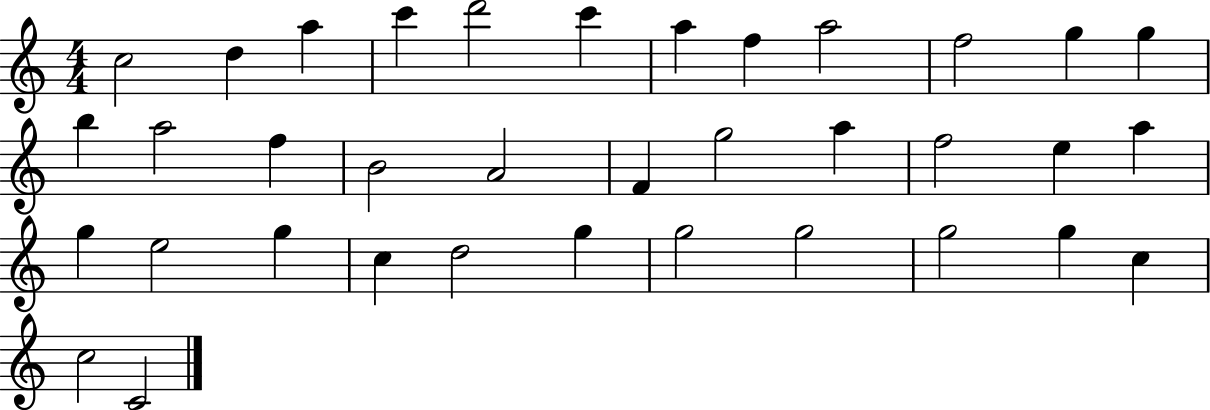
C5/h D5/q A5/q C6/q D6/h C6/q A5/q F5/q A5/h F5/h G5/q G5/q B5/q A5/h F5/q B4/h A4/h F4/q G5/h A5/q F5/h E5/q A5/q G5/q E5/h G5/q C5/q D5/h G5/q G5/h G5/h G5/h G5/q C5/q C5/h C4/h